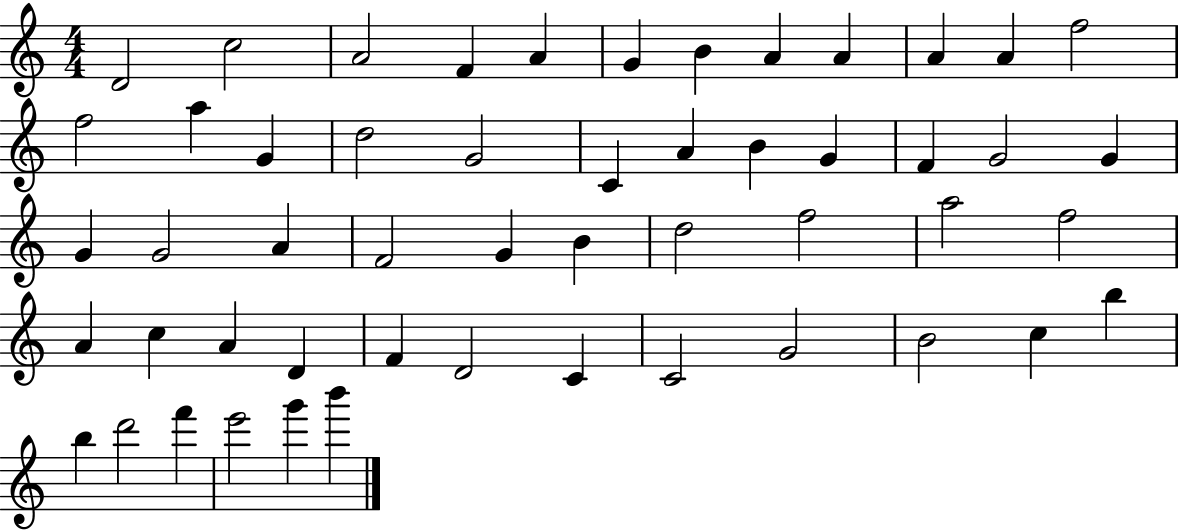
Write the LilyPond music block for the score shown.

{
  \clef treble
  \numericTimeSignature
  \time 4/4
  \key c \major
  d'2 c''2 | a'2 f'4 a'4 | g'4 b'4 a'4 a'4 | a'4 a'4 f''2 | \break f''2 a''4 g'4 | d''2 g'2 | c'4 a'4 b'4 g'4 | f'4 g'2 g'4 | \break g'4 g'2 a'4 | f'2 g'4 b'4 | d''2 f''2 | a''2 f''2 | \break a'4 c''4 a'4 d'4 | f'4 d'2 c'4 | c'2 g'2 | b'2 c''4 b''4 | \break b''4 d'''2 f'''4 | e'''2 g'''4 b'''4 | \bar "|."
}